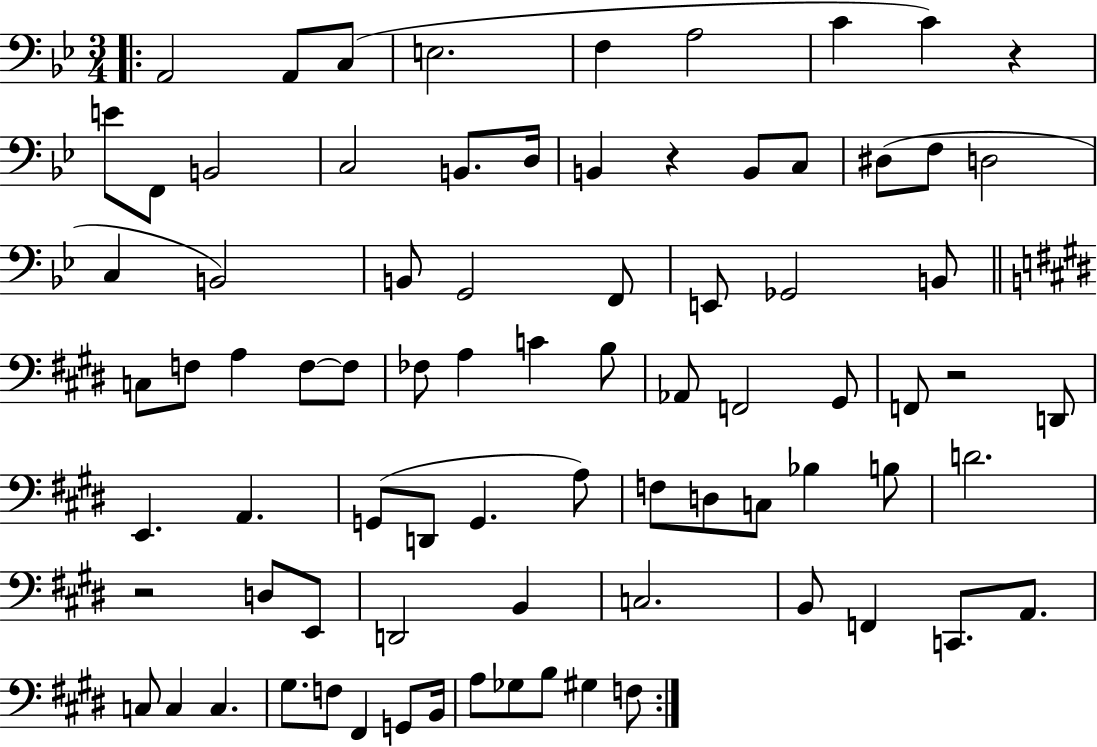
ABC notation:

X:1
T:
M:3/4
L:1/8
K:Bb clef=bass
|: A,,4 A,, (C, | =E,6 | F,2 A,4 | C2 C2) z2 |
=E F,, =B,,4 | C,4 =B,,3/2 D,/2 | =B,,2 z2 =B,, C, | (^D, F, =D,4 |
C,2 =B,,4) | =B,, G,,4 F,, | =E,, _G,,4 =B,, ||
K:E clef=bass
=C, =F, A,2 =F,- =F, | _F, A,2 =C2 B, | _A,, =F,,4 G,, | =F,, z4 =D,, |
E,,3 A,,3 | (=G,, =D,, =G,,3 A,) | =F, =D, =C, _B,2 =B, | =D6 |
z4 =D, E,, | =D,,4 B,,2 | =C,6 | B,, =F,,2 =C,,3/2 A,,3/2 |
=C, =C,2 =C,3 | G,3/2 =F, ^F,,2 =G,, B,,/2 | A, _G, B, ^G,2 =F, :|